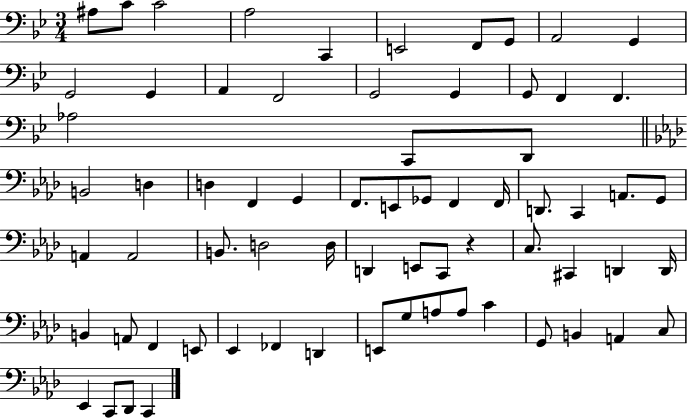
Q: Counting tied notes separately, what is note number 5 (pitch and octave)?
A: C2